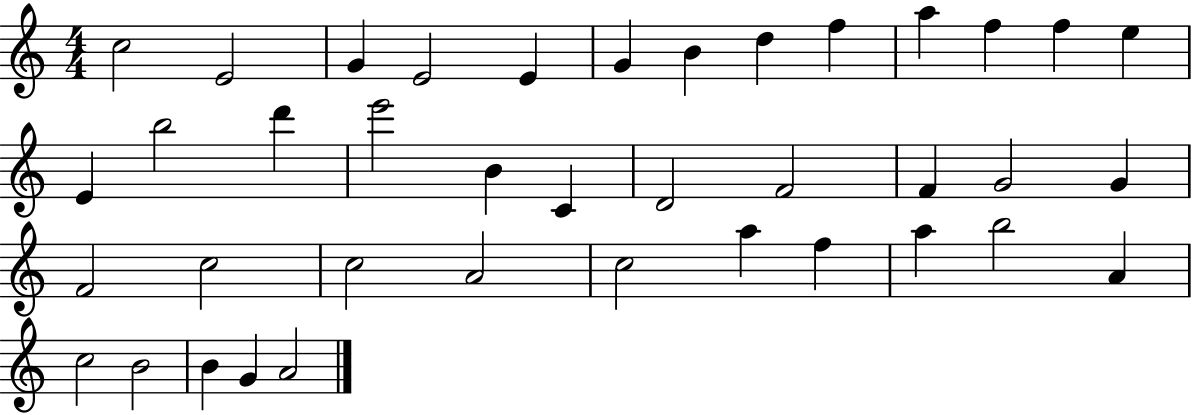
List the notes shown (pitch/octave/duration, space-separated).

C5/h E4/h G4/q E4/h E4/q G4/q B4/q D5/q F5/q A5/q F5/q F5/q E5/q E4/q B5/h D6/q E6/h B4/q C4/q D4/h F4/h F4/q G4/h G4/q F4/h C5/h C5/h A4/h C5/h A5/q F5/q A5/q B5/h A4/q C5/h B4/h B4/q G4/q A4/h